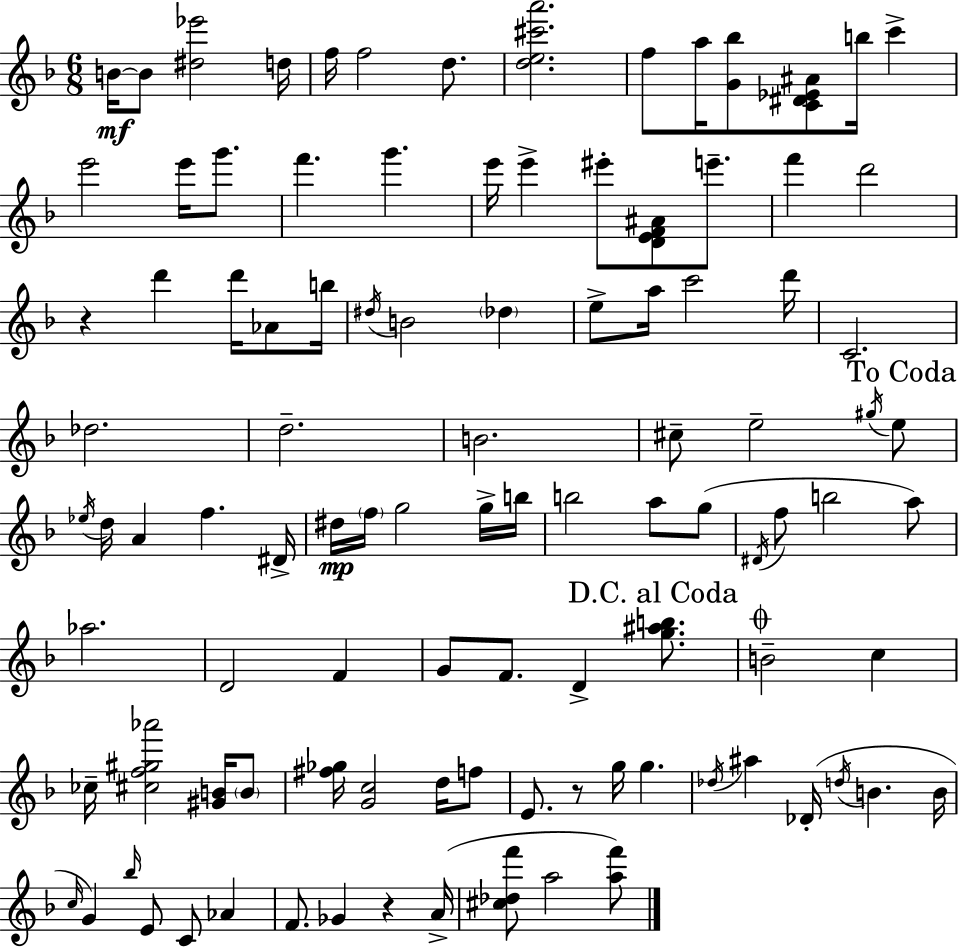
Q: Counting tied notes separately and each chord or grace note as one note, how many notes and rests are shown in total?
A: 103